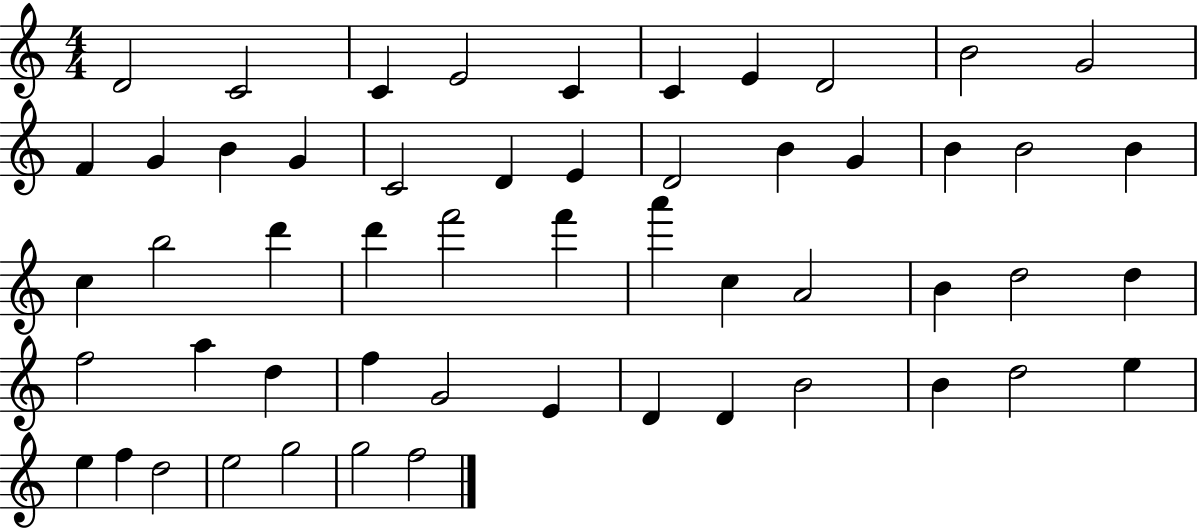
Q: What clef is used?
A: treble